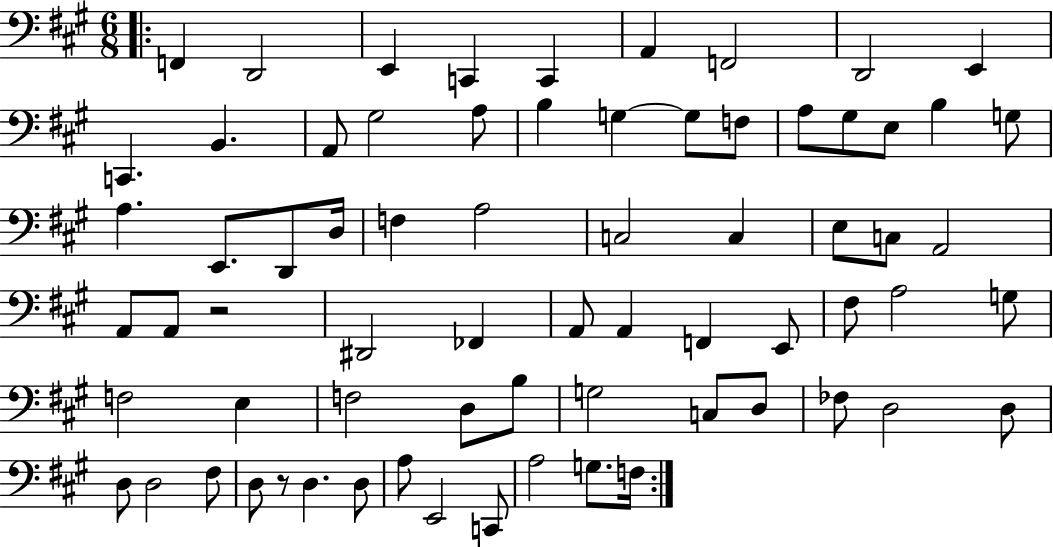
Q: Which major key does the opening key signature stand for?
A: A major